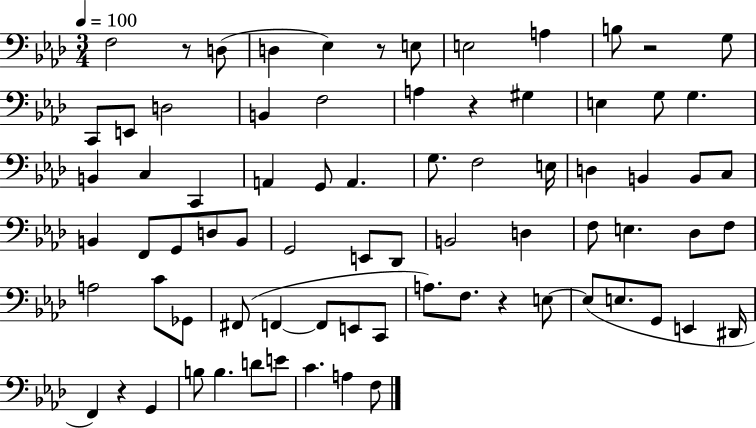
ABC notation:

X:1
T:
M:3/4
L:1/8
Q:1/4=100
K:Ab clef=bass
F,4 z (=D, | =D,2 E,2) z =E, | =E,4 =A,2 | =B, z4 G, |
C,, =E,, =D,4 | =B,,2 F,4 | =A,2 z2 ^G,2 | =E,2 G, G,3 |
=B,,2 C,2 C,,2 | =A,,2 G,, =A,,3 | G,3/2 F,4 =E,/2 | =D,2 =B,,2 =B,, C, |
=B,,2 F,, G,, =D, =B,, | G,,4 =E,, D,, | =B,,4 =D,2 | F, =E,3 D, F, |
=A,4 C _G,, | (^F,, =F,,2- =F,, =E,, C,, | =A,3/2) F,3/2 z2 =E,- | (=E, =E,3/2 G,, =E,,2 ^D,,/2 |
F,,2) z2 G,,2 | =B, =B,3 =D =E | C3 =A,2 F, |]